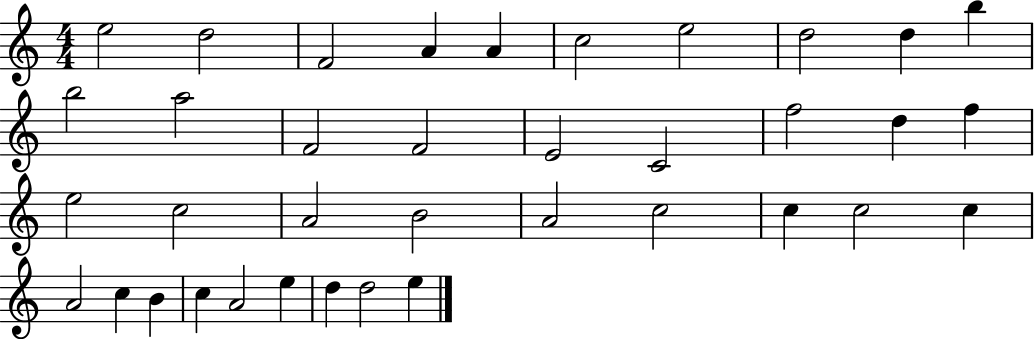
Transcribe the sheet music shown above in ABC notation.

X:1
T:
M:4/4
L:1/8
K:C
e4 d4 | F4 A2 A2 | c4 e4 | d4 d2 b2 |
b4 a4 | F4 F4 | E4 C4 | f4 d2 f2 |
e4 c4 | A4 B4 | A4 c4 | c2 c4 c2 |
A4 c2 B2 | c2 A4 e2 | d2 d4 e2 |]